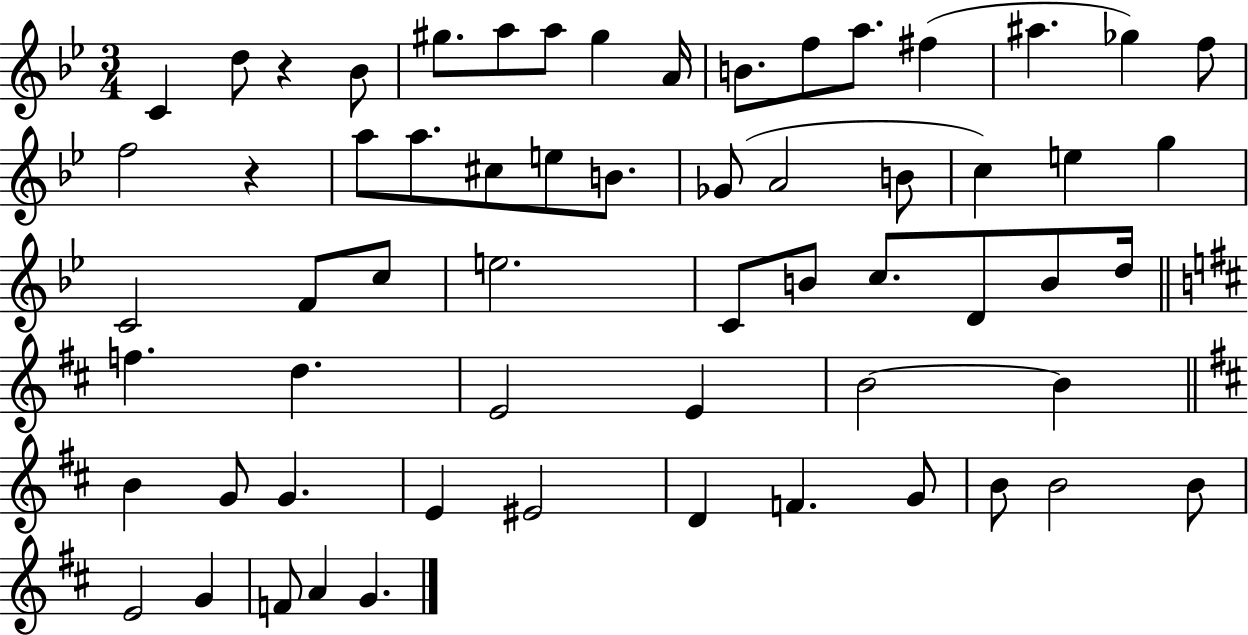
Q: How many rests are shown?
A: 2